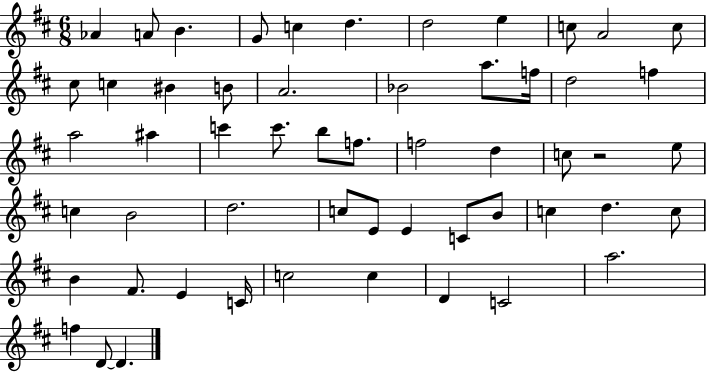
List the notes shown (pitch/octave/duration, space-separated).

Ab4/q A4/e B4/q. G4/e C5/q D5/q. D5/h E5/q C5/e A4/h C5/e C#5/e C5/q B#4/q B4/e A4/h. Bb4/h A5/e. F5/s D5/h F5/q A5/h A#5/q C6/q C6/e. B5/e F5/e. F5/h D5/q C5/e R/h E5/e C5/q B4/h D5/h. C5/e E4/e E4/q C4/e B4/e C5/q D5/q. C5/e B4/q F#4/e. E4/q C4/s C5/h C5/q D4/q C4/h A5/h. F5/q D4/e D4/q.